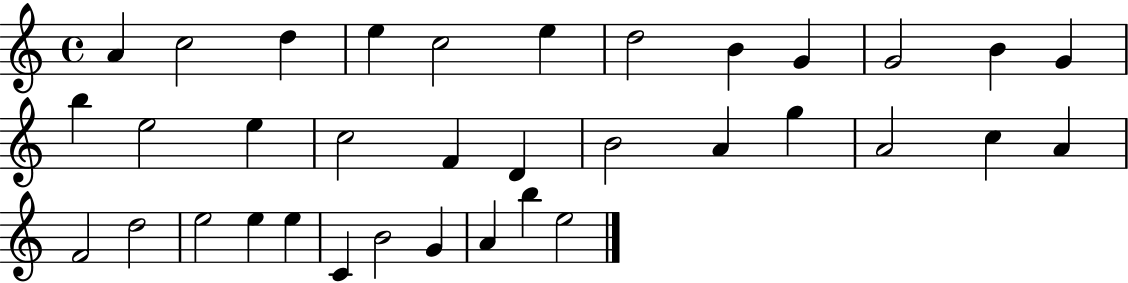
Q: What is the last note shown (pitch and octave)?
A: E5